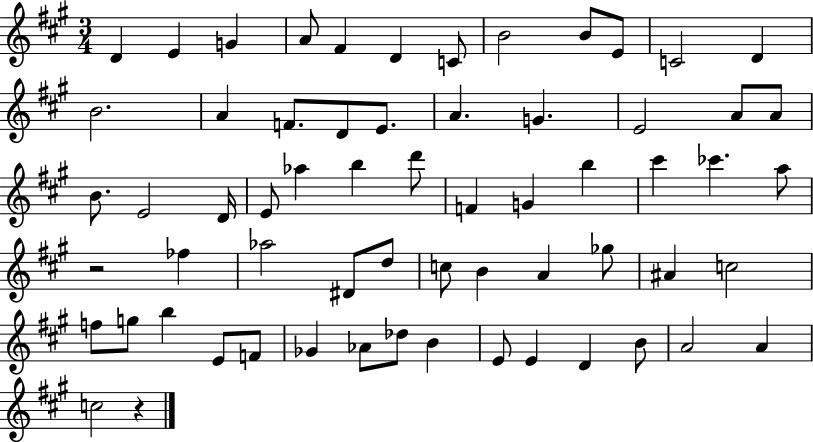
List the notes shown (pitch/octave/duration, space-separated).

D4/q E4/q G4/q A4/e F#4/q D4/q C4/e B4/h B4/e E4/e C4/h D4/q B4/h. A4/q F4/e. D4/e E4/e. A4/q. G4/q. E4/h A4/e A4/e B4/e. E4/h D4/s E4/e Ab5/q B5/q D6/e F4/q G4/q B5/q C#6/q Cb6/q. A5/e R/h Fb5/q Ab5/h D#4/e D5/e C5/e B4/q A4/q Gb5/e A#4/q C5/h F5/e G5/e B5/q E4/e F4/e Gb4/q Ab4/e Db5/e B4/q E4/e E4/q D4/q B4/e A4/h A4/q C5/h R/q